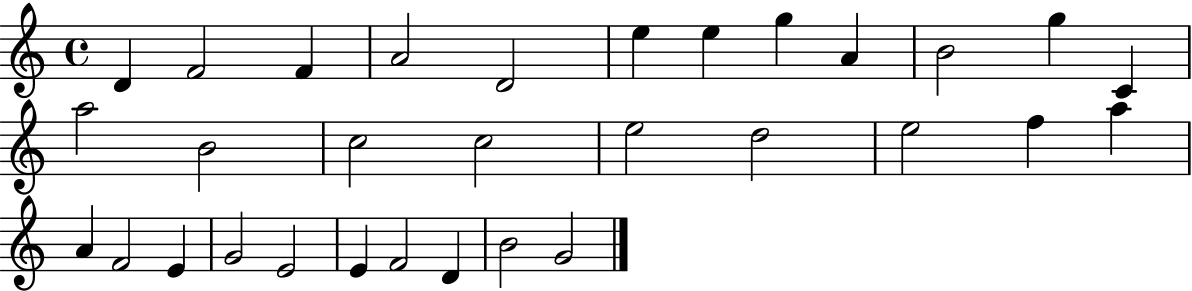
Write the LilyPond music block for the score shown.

{
  \clef treble
  \time 4/4
  \defaultTimeSignature
  \key c \major
  d'4 f'2 f'4 | a'2 d'2 | e''4 e''4 g''4 a'4 | b'2 g''4 c'4 | \break a''2 b'2 | c''2 c''2 | e''2 d''2 | e''2 f''4 a''4 | \break a'4 f'2 e'4 | g'2 e'2 | e'4 f'2 d'4 | b'2 g'2 | \break \bar "|."
}